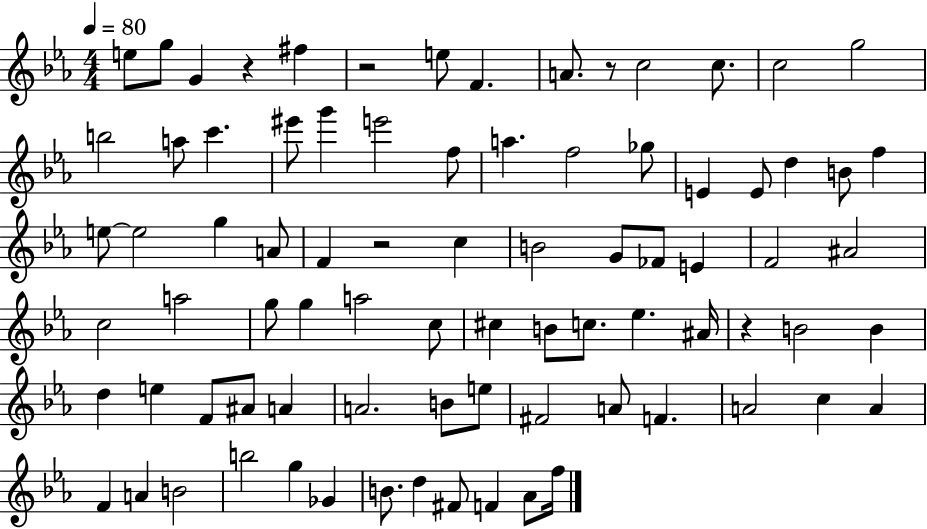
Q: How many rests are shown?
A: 5